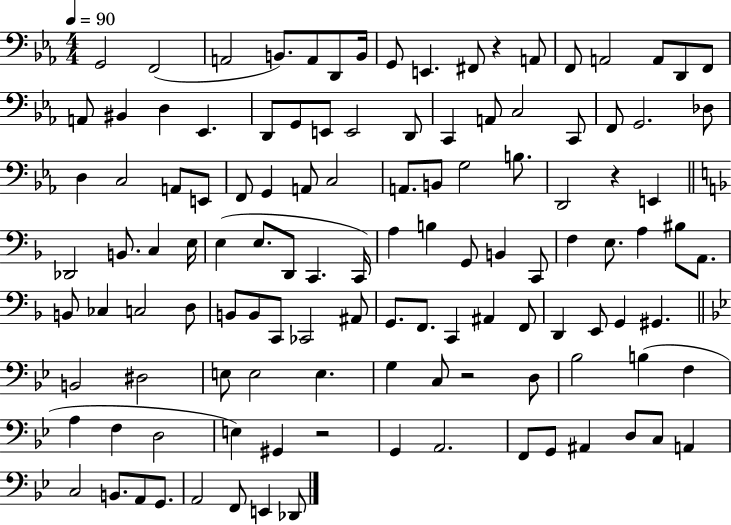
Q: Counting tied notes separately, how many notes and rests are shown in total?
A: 119